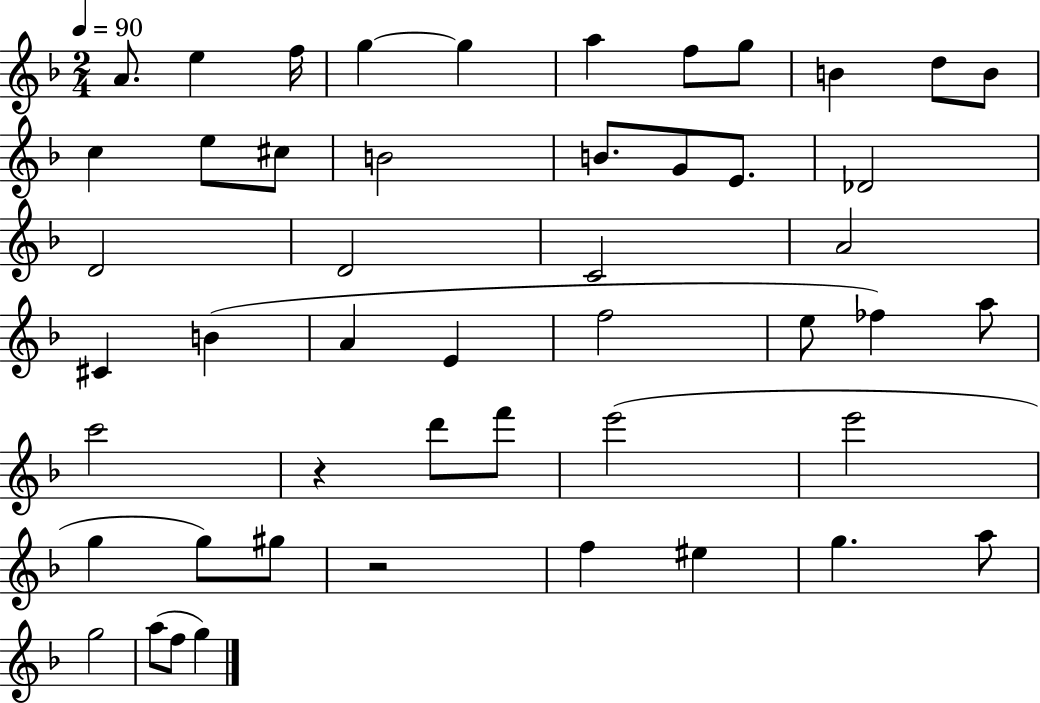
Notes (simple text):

A4/e. E5/q F5/s G5/q G5/q A5/q F5/e G5/e B4/q D5/e B4/e C5/q E5/e C#5/e B4/h B4/e. G4/e E4/e. Db4/h D4/h D4/h C4/h A4/h C#4/q B4/q A4/q E4/q F5/h E5/e Fb5/q A5/e C6/h R/q D6/e F6/e E6/h E6/h G5/q G5/e G#5/e R/h F5/q E#5/q G5/q. A5/e G5/h A5/e F5/e G5/q